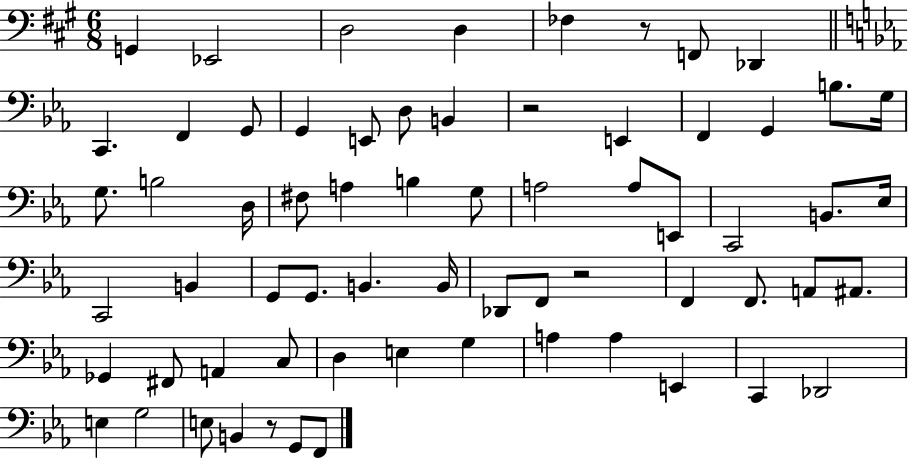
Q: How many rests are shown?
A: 4